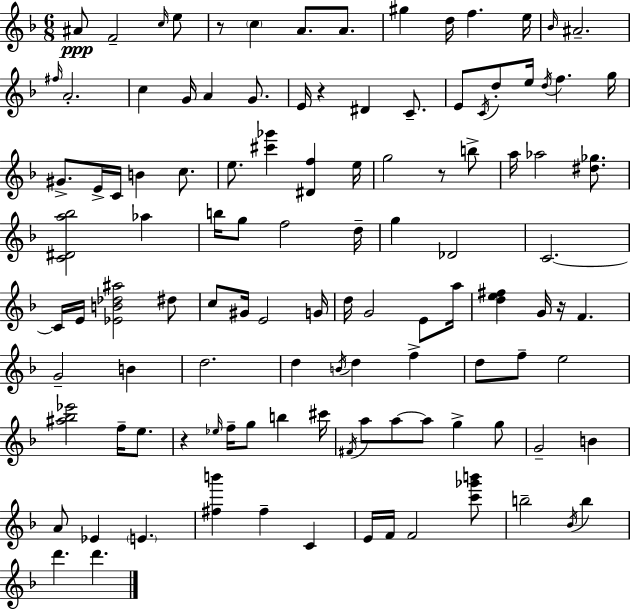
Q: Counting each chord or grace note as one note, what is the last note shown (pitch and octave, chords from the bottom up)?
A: D6